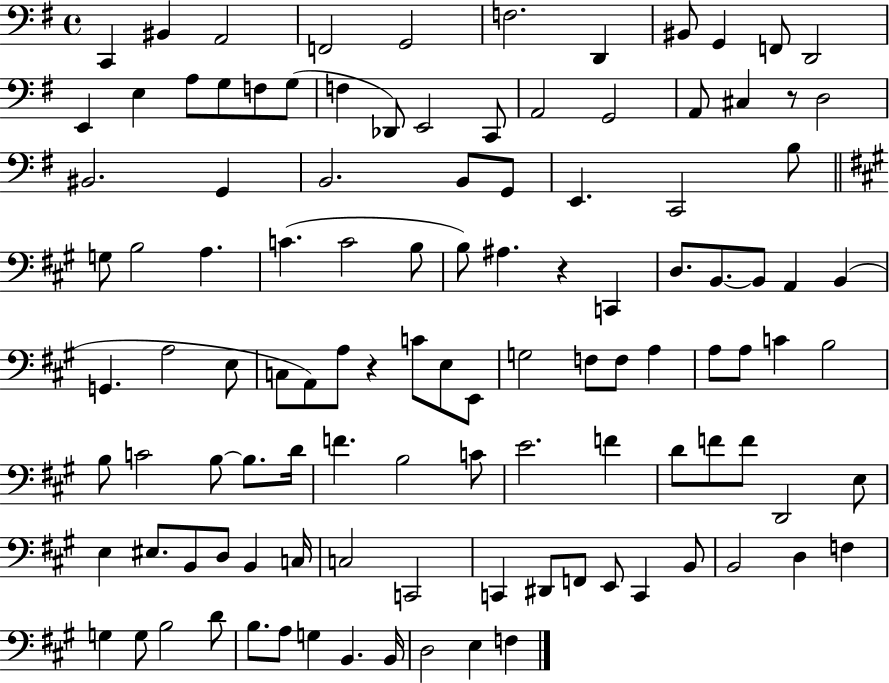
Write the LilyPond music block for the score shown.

{
  \clef bass
  \time 4/4
  \defaultTimeSignature
  \key g \major
  c,4 bis,4 a,2 | f,2 g,2 | f2. d,4 | bis,8 g,4 f,8 d,2 | \break e,4 e4 a8 g8 f8 g8( | f4 des,8) e,2 c,8 | a,2 g,2 | a,8 cis4 r8 d2 | \break bis,2. g,4 | b,2. b,8 g,8 | e,4. c,2 b8 | \bar "||" \break \key a \major g8 b2 a4. | c'4.( c'2 b8 | b8) ais4. r4 c,4 | d8. b,8.~ b,8 a,4 b,4( | \break g,4. a2 e8 | c8 a,8) a8 r4 c'8 e8 e,8 | g2 f8 f8 a4 | a8 a8 c'4 b2 | \break b8 c'2 b8~ b8. d'16 | f'4. b2 c'8 | e'2. f'4 | d'8 f'8 f'8 d,2 e8 | \break e4 eis8. b,8 d8 b,4 c16 | c2 c,2 | c,4 dis,8 f,8 e,8 c,4 b,8 | b,2 d4 f4 | \break g4 g8 b2 d'8 | b8. a8 g4 b,4. b,16 | d2 e4 f4 | \bar "|."
}